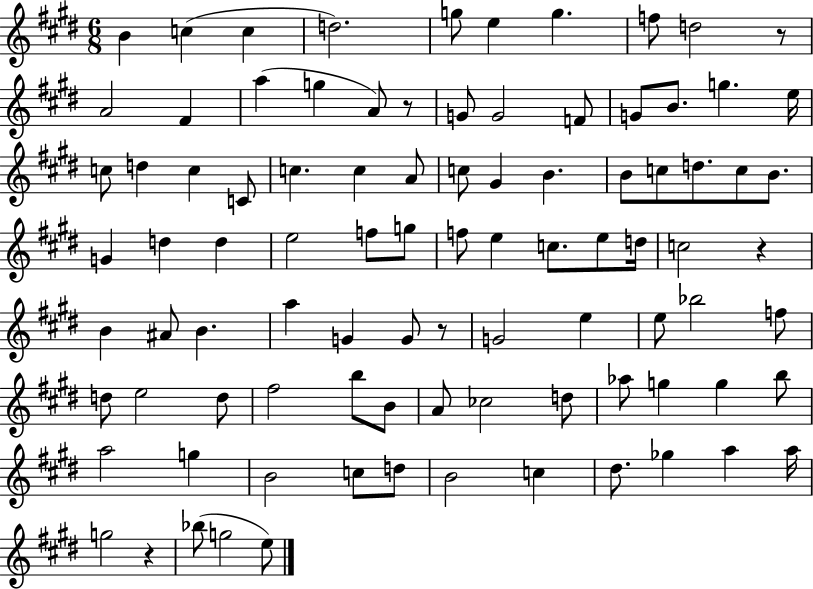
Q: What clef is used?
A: treble